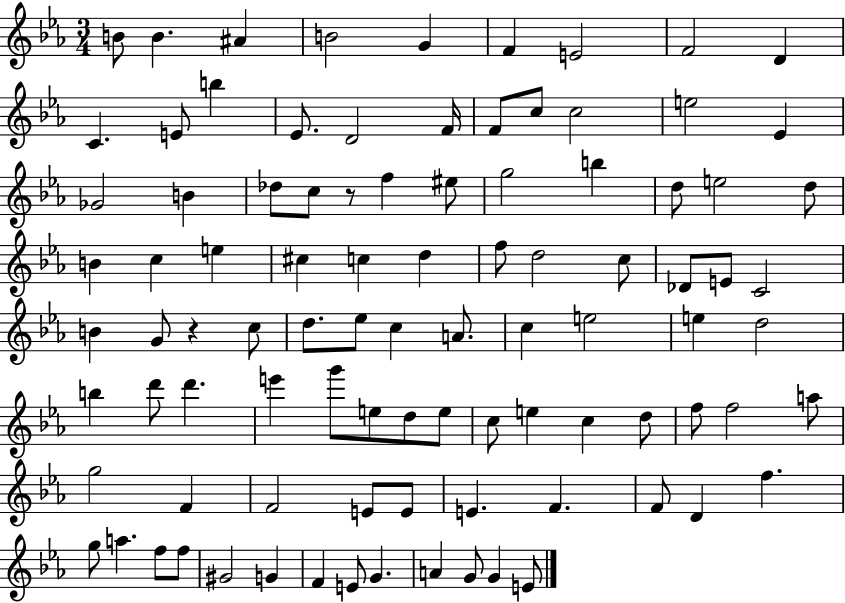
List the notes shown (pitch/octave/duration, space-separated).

B4/e B4/q. A#4/q B4/h G4/q F4/q E4/h F4/h D4/q C4/q. E4/e B5/q Eb4/e. D4/h F4/s F4/e C5/e C5/h E5/h Eb4/q Gb4/h B4/q Db5/e C5/e R/e F5/q E#5/e G5/h B5/q D5/e E5/h D5/e B4/q C5/q E5/q C#5/q C5/q D5/q F5/e D5/h C5/e Db4/e E4/e C4/h B4/q G4/e R/q C5/e D5/e. Eb5/e C5/q A4/e. C5/q E5/h E5/q D5/h B5/q D6/e D6/q. E6/q G6/e E5/e D5/e E5/e C5/e E5/q C5/q D5/e F5/e F5/h A5/e G5/h F4/q F4/h E4/e E4/e E4/q. F4/q. F4/e D4/q F5/q. G5/e A5/q. F5/e F5/e G#4/h G4/q F4/q E4/e G4/q. A4/q G4/e G4/q E4/e